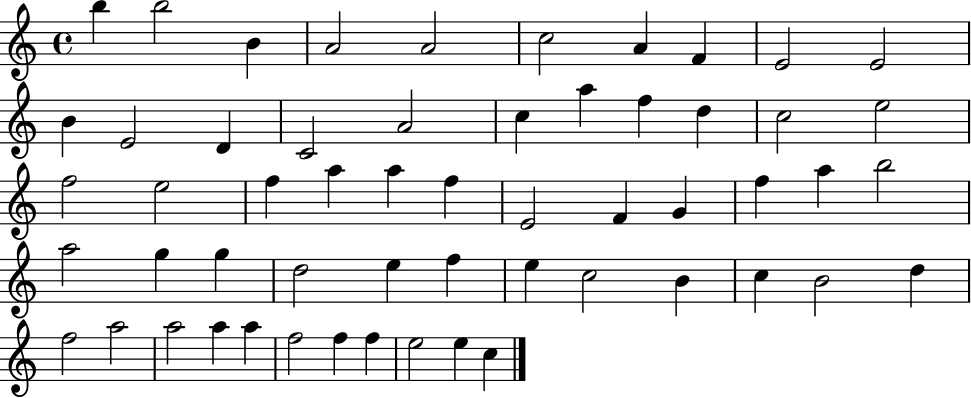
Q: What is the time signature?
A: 4/4